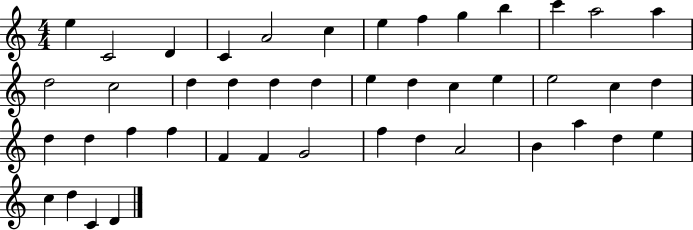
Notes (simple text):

E5/q C4/h D4/q C4/q A4/h C5/q E5/q F5/q G5/q B5/q C6/q A5/h A5/q D5/h C5/h D5/q D5/q D5/q D5/q E5/q D5/q C5/q E5/q E5/h C5/q D5/q D5/q D5/q F5/q F5/q F4/q F4/q G4/h F5/q D5/q A4/h B4/q A5/q D5/q E5/q C5/q D5/q C4/q D4/q